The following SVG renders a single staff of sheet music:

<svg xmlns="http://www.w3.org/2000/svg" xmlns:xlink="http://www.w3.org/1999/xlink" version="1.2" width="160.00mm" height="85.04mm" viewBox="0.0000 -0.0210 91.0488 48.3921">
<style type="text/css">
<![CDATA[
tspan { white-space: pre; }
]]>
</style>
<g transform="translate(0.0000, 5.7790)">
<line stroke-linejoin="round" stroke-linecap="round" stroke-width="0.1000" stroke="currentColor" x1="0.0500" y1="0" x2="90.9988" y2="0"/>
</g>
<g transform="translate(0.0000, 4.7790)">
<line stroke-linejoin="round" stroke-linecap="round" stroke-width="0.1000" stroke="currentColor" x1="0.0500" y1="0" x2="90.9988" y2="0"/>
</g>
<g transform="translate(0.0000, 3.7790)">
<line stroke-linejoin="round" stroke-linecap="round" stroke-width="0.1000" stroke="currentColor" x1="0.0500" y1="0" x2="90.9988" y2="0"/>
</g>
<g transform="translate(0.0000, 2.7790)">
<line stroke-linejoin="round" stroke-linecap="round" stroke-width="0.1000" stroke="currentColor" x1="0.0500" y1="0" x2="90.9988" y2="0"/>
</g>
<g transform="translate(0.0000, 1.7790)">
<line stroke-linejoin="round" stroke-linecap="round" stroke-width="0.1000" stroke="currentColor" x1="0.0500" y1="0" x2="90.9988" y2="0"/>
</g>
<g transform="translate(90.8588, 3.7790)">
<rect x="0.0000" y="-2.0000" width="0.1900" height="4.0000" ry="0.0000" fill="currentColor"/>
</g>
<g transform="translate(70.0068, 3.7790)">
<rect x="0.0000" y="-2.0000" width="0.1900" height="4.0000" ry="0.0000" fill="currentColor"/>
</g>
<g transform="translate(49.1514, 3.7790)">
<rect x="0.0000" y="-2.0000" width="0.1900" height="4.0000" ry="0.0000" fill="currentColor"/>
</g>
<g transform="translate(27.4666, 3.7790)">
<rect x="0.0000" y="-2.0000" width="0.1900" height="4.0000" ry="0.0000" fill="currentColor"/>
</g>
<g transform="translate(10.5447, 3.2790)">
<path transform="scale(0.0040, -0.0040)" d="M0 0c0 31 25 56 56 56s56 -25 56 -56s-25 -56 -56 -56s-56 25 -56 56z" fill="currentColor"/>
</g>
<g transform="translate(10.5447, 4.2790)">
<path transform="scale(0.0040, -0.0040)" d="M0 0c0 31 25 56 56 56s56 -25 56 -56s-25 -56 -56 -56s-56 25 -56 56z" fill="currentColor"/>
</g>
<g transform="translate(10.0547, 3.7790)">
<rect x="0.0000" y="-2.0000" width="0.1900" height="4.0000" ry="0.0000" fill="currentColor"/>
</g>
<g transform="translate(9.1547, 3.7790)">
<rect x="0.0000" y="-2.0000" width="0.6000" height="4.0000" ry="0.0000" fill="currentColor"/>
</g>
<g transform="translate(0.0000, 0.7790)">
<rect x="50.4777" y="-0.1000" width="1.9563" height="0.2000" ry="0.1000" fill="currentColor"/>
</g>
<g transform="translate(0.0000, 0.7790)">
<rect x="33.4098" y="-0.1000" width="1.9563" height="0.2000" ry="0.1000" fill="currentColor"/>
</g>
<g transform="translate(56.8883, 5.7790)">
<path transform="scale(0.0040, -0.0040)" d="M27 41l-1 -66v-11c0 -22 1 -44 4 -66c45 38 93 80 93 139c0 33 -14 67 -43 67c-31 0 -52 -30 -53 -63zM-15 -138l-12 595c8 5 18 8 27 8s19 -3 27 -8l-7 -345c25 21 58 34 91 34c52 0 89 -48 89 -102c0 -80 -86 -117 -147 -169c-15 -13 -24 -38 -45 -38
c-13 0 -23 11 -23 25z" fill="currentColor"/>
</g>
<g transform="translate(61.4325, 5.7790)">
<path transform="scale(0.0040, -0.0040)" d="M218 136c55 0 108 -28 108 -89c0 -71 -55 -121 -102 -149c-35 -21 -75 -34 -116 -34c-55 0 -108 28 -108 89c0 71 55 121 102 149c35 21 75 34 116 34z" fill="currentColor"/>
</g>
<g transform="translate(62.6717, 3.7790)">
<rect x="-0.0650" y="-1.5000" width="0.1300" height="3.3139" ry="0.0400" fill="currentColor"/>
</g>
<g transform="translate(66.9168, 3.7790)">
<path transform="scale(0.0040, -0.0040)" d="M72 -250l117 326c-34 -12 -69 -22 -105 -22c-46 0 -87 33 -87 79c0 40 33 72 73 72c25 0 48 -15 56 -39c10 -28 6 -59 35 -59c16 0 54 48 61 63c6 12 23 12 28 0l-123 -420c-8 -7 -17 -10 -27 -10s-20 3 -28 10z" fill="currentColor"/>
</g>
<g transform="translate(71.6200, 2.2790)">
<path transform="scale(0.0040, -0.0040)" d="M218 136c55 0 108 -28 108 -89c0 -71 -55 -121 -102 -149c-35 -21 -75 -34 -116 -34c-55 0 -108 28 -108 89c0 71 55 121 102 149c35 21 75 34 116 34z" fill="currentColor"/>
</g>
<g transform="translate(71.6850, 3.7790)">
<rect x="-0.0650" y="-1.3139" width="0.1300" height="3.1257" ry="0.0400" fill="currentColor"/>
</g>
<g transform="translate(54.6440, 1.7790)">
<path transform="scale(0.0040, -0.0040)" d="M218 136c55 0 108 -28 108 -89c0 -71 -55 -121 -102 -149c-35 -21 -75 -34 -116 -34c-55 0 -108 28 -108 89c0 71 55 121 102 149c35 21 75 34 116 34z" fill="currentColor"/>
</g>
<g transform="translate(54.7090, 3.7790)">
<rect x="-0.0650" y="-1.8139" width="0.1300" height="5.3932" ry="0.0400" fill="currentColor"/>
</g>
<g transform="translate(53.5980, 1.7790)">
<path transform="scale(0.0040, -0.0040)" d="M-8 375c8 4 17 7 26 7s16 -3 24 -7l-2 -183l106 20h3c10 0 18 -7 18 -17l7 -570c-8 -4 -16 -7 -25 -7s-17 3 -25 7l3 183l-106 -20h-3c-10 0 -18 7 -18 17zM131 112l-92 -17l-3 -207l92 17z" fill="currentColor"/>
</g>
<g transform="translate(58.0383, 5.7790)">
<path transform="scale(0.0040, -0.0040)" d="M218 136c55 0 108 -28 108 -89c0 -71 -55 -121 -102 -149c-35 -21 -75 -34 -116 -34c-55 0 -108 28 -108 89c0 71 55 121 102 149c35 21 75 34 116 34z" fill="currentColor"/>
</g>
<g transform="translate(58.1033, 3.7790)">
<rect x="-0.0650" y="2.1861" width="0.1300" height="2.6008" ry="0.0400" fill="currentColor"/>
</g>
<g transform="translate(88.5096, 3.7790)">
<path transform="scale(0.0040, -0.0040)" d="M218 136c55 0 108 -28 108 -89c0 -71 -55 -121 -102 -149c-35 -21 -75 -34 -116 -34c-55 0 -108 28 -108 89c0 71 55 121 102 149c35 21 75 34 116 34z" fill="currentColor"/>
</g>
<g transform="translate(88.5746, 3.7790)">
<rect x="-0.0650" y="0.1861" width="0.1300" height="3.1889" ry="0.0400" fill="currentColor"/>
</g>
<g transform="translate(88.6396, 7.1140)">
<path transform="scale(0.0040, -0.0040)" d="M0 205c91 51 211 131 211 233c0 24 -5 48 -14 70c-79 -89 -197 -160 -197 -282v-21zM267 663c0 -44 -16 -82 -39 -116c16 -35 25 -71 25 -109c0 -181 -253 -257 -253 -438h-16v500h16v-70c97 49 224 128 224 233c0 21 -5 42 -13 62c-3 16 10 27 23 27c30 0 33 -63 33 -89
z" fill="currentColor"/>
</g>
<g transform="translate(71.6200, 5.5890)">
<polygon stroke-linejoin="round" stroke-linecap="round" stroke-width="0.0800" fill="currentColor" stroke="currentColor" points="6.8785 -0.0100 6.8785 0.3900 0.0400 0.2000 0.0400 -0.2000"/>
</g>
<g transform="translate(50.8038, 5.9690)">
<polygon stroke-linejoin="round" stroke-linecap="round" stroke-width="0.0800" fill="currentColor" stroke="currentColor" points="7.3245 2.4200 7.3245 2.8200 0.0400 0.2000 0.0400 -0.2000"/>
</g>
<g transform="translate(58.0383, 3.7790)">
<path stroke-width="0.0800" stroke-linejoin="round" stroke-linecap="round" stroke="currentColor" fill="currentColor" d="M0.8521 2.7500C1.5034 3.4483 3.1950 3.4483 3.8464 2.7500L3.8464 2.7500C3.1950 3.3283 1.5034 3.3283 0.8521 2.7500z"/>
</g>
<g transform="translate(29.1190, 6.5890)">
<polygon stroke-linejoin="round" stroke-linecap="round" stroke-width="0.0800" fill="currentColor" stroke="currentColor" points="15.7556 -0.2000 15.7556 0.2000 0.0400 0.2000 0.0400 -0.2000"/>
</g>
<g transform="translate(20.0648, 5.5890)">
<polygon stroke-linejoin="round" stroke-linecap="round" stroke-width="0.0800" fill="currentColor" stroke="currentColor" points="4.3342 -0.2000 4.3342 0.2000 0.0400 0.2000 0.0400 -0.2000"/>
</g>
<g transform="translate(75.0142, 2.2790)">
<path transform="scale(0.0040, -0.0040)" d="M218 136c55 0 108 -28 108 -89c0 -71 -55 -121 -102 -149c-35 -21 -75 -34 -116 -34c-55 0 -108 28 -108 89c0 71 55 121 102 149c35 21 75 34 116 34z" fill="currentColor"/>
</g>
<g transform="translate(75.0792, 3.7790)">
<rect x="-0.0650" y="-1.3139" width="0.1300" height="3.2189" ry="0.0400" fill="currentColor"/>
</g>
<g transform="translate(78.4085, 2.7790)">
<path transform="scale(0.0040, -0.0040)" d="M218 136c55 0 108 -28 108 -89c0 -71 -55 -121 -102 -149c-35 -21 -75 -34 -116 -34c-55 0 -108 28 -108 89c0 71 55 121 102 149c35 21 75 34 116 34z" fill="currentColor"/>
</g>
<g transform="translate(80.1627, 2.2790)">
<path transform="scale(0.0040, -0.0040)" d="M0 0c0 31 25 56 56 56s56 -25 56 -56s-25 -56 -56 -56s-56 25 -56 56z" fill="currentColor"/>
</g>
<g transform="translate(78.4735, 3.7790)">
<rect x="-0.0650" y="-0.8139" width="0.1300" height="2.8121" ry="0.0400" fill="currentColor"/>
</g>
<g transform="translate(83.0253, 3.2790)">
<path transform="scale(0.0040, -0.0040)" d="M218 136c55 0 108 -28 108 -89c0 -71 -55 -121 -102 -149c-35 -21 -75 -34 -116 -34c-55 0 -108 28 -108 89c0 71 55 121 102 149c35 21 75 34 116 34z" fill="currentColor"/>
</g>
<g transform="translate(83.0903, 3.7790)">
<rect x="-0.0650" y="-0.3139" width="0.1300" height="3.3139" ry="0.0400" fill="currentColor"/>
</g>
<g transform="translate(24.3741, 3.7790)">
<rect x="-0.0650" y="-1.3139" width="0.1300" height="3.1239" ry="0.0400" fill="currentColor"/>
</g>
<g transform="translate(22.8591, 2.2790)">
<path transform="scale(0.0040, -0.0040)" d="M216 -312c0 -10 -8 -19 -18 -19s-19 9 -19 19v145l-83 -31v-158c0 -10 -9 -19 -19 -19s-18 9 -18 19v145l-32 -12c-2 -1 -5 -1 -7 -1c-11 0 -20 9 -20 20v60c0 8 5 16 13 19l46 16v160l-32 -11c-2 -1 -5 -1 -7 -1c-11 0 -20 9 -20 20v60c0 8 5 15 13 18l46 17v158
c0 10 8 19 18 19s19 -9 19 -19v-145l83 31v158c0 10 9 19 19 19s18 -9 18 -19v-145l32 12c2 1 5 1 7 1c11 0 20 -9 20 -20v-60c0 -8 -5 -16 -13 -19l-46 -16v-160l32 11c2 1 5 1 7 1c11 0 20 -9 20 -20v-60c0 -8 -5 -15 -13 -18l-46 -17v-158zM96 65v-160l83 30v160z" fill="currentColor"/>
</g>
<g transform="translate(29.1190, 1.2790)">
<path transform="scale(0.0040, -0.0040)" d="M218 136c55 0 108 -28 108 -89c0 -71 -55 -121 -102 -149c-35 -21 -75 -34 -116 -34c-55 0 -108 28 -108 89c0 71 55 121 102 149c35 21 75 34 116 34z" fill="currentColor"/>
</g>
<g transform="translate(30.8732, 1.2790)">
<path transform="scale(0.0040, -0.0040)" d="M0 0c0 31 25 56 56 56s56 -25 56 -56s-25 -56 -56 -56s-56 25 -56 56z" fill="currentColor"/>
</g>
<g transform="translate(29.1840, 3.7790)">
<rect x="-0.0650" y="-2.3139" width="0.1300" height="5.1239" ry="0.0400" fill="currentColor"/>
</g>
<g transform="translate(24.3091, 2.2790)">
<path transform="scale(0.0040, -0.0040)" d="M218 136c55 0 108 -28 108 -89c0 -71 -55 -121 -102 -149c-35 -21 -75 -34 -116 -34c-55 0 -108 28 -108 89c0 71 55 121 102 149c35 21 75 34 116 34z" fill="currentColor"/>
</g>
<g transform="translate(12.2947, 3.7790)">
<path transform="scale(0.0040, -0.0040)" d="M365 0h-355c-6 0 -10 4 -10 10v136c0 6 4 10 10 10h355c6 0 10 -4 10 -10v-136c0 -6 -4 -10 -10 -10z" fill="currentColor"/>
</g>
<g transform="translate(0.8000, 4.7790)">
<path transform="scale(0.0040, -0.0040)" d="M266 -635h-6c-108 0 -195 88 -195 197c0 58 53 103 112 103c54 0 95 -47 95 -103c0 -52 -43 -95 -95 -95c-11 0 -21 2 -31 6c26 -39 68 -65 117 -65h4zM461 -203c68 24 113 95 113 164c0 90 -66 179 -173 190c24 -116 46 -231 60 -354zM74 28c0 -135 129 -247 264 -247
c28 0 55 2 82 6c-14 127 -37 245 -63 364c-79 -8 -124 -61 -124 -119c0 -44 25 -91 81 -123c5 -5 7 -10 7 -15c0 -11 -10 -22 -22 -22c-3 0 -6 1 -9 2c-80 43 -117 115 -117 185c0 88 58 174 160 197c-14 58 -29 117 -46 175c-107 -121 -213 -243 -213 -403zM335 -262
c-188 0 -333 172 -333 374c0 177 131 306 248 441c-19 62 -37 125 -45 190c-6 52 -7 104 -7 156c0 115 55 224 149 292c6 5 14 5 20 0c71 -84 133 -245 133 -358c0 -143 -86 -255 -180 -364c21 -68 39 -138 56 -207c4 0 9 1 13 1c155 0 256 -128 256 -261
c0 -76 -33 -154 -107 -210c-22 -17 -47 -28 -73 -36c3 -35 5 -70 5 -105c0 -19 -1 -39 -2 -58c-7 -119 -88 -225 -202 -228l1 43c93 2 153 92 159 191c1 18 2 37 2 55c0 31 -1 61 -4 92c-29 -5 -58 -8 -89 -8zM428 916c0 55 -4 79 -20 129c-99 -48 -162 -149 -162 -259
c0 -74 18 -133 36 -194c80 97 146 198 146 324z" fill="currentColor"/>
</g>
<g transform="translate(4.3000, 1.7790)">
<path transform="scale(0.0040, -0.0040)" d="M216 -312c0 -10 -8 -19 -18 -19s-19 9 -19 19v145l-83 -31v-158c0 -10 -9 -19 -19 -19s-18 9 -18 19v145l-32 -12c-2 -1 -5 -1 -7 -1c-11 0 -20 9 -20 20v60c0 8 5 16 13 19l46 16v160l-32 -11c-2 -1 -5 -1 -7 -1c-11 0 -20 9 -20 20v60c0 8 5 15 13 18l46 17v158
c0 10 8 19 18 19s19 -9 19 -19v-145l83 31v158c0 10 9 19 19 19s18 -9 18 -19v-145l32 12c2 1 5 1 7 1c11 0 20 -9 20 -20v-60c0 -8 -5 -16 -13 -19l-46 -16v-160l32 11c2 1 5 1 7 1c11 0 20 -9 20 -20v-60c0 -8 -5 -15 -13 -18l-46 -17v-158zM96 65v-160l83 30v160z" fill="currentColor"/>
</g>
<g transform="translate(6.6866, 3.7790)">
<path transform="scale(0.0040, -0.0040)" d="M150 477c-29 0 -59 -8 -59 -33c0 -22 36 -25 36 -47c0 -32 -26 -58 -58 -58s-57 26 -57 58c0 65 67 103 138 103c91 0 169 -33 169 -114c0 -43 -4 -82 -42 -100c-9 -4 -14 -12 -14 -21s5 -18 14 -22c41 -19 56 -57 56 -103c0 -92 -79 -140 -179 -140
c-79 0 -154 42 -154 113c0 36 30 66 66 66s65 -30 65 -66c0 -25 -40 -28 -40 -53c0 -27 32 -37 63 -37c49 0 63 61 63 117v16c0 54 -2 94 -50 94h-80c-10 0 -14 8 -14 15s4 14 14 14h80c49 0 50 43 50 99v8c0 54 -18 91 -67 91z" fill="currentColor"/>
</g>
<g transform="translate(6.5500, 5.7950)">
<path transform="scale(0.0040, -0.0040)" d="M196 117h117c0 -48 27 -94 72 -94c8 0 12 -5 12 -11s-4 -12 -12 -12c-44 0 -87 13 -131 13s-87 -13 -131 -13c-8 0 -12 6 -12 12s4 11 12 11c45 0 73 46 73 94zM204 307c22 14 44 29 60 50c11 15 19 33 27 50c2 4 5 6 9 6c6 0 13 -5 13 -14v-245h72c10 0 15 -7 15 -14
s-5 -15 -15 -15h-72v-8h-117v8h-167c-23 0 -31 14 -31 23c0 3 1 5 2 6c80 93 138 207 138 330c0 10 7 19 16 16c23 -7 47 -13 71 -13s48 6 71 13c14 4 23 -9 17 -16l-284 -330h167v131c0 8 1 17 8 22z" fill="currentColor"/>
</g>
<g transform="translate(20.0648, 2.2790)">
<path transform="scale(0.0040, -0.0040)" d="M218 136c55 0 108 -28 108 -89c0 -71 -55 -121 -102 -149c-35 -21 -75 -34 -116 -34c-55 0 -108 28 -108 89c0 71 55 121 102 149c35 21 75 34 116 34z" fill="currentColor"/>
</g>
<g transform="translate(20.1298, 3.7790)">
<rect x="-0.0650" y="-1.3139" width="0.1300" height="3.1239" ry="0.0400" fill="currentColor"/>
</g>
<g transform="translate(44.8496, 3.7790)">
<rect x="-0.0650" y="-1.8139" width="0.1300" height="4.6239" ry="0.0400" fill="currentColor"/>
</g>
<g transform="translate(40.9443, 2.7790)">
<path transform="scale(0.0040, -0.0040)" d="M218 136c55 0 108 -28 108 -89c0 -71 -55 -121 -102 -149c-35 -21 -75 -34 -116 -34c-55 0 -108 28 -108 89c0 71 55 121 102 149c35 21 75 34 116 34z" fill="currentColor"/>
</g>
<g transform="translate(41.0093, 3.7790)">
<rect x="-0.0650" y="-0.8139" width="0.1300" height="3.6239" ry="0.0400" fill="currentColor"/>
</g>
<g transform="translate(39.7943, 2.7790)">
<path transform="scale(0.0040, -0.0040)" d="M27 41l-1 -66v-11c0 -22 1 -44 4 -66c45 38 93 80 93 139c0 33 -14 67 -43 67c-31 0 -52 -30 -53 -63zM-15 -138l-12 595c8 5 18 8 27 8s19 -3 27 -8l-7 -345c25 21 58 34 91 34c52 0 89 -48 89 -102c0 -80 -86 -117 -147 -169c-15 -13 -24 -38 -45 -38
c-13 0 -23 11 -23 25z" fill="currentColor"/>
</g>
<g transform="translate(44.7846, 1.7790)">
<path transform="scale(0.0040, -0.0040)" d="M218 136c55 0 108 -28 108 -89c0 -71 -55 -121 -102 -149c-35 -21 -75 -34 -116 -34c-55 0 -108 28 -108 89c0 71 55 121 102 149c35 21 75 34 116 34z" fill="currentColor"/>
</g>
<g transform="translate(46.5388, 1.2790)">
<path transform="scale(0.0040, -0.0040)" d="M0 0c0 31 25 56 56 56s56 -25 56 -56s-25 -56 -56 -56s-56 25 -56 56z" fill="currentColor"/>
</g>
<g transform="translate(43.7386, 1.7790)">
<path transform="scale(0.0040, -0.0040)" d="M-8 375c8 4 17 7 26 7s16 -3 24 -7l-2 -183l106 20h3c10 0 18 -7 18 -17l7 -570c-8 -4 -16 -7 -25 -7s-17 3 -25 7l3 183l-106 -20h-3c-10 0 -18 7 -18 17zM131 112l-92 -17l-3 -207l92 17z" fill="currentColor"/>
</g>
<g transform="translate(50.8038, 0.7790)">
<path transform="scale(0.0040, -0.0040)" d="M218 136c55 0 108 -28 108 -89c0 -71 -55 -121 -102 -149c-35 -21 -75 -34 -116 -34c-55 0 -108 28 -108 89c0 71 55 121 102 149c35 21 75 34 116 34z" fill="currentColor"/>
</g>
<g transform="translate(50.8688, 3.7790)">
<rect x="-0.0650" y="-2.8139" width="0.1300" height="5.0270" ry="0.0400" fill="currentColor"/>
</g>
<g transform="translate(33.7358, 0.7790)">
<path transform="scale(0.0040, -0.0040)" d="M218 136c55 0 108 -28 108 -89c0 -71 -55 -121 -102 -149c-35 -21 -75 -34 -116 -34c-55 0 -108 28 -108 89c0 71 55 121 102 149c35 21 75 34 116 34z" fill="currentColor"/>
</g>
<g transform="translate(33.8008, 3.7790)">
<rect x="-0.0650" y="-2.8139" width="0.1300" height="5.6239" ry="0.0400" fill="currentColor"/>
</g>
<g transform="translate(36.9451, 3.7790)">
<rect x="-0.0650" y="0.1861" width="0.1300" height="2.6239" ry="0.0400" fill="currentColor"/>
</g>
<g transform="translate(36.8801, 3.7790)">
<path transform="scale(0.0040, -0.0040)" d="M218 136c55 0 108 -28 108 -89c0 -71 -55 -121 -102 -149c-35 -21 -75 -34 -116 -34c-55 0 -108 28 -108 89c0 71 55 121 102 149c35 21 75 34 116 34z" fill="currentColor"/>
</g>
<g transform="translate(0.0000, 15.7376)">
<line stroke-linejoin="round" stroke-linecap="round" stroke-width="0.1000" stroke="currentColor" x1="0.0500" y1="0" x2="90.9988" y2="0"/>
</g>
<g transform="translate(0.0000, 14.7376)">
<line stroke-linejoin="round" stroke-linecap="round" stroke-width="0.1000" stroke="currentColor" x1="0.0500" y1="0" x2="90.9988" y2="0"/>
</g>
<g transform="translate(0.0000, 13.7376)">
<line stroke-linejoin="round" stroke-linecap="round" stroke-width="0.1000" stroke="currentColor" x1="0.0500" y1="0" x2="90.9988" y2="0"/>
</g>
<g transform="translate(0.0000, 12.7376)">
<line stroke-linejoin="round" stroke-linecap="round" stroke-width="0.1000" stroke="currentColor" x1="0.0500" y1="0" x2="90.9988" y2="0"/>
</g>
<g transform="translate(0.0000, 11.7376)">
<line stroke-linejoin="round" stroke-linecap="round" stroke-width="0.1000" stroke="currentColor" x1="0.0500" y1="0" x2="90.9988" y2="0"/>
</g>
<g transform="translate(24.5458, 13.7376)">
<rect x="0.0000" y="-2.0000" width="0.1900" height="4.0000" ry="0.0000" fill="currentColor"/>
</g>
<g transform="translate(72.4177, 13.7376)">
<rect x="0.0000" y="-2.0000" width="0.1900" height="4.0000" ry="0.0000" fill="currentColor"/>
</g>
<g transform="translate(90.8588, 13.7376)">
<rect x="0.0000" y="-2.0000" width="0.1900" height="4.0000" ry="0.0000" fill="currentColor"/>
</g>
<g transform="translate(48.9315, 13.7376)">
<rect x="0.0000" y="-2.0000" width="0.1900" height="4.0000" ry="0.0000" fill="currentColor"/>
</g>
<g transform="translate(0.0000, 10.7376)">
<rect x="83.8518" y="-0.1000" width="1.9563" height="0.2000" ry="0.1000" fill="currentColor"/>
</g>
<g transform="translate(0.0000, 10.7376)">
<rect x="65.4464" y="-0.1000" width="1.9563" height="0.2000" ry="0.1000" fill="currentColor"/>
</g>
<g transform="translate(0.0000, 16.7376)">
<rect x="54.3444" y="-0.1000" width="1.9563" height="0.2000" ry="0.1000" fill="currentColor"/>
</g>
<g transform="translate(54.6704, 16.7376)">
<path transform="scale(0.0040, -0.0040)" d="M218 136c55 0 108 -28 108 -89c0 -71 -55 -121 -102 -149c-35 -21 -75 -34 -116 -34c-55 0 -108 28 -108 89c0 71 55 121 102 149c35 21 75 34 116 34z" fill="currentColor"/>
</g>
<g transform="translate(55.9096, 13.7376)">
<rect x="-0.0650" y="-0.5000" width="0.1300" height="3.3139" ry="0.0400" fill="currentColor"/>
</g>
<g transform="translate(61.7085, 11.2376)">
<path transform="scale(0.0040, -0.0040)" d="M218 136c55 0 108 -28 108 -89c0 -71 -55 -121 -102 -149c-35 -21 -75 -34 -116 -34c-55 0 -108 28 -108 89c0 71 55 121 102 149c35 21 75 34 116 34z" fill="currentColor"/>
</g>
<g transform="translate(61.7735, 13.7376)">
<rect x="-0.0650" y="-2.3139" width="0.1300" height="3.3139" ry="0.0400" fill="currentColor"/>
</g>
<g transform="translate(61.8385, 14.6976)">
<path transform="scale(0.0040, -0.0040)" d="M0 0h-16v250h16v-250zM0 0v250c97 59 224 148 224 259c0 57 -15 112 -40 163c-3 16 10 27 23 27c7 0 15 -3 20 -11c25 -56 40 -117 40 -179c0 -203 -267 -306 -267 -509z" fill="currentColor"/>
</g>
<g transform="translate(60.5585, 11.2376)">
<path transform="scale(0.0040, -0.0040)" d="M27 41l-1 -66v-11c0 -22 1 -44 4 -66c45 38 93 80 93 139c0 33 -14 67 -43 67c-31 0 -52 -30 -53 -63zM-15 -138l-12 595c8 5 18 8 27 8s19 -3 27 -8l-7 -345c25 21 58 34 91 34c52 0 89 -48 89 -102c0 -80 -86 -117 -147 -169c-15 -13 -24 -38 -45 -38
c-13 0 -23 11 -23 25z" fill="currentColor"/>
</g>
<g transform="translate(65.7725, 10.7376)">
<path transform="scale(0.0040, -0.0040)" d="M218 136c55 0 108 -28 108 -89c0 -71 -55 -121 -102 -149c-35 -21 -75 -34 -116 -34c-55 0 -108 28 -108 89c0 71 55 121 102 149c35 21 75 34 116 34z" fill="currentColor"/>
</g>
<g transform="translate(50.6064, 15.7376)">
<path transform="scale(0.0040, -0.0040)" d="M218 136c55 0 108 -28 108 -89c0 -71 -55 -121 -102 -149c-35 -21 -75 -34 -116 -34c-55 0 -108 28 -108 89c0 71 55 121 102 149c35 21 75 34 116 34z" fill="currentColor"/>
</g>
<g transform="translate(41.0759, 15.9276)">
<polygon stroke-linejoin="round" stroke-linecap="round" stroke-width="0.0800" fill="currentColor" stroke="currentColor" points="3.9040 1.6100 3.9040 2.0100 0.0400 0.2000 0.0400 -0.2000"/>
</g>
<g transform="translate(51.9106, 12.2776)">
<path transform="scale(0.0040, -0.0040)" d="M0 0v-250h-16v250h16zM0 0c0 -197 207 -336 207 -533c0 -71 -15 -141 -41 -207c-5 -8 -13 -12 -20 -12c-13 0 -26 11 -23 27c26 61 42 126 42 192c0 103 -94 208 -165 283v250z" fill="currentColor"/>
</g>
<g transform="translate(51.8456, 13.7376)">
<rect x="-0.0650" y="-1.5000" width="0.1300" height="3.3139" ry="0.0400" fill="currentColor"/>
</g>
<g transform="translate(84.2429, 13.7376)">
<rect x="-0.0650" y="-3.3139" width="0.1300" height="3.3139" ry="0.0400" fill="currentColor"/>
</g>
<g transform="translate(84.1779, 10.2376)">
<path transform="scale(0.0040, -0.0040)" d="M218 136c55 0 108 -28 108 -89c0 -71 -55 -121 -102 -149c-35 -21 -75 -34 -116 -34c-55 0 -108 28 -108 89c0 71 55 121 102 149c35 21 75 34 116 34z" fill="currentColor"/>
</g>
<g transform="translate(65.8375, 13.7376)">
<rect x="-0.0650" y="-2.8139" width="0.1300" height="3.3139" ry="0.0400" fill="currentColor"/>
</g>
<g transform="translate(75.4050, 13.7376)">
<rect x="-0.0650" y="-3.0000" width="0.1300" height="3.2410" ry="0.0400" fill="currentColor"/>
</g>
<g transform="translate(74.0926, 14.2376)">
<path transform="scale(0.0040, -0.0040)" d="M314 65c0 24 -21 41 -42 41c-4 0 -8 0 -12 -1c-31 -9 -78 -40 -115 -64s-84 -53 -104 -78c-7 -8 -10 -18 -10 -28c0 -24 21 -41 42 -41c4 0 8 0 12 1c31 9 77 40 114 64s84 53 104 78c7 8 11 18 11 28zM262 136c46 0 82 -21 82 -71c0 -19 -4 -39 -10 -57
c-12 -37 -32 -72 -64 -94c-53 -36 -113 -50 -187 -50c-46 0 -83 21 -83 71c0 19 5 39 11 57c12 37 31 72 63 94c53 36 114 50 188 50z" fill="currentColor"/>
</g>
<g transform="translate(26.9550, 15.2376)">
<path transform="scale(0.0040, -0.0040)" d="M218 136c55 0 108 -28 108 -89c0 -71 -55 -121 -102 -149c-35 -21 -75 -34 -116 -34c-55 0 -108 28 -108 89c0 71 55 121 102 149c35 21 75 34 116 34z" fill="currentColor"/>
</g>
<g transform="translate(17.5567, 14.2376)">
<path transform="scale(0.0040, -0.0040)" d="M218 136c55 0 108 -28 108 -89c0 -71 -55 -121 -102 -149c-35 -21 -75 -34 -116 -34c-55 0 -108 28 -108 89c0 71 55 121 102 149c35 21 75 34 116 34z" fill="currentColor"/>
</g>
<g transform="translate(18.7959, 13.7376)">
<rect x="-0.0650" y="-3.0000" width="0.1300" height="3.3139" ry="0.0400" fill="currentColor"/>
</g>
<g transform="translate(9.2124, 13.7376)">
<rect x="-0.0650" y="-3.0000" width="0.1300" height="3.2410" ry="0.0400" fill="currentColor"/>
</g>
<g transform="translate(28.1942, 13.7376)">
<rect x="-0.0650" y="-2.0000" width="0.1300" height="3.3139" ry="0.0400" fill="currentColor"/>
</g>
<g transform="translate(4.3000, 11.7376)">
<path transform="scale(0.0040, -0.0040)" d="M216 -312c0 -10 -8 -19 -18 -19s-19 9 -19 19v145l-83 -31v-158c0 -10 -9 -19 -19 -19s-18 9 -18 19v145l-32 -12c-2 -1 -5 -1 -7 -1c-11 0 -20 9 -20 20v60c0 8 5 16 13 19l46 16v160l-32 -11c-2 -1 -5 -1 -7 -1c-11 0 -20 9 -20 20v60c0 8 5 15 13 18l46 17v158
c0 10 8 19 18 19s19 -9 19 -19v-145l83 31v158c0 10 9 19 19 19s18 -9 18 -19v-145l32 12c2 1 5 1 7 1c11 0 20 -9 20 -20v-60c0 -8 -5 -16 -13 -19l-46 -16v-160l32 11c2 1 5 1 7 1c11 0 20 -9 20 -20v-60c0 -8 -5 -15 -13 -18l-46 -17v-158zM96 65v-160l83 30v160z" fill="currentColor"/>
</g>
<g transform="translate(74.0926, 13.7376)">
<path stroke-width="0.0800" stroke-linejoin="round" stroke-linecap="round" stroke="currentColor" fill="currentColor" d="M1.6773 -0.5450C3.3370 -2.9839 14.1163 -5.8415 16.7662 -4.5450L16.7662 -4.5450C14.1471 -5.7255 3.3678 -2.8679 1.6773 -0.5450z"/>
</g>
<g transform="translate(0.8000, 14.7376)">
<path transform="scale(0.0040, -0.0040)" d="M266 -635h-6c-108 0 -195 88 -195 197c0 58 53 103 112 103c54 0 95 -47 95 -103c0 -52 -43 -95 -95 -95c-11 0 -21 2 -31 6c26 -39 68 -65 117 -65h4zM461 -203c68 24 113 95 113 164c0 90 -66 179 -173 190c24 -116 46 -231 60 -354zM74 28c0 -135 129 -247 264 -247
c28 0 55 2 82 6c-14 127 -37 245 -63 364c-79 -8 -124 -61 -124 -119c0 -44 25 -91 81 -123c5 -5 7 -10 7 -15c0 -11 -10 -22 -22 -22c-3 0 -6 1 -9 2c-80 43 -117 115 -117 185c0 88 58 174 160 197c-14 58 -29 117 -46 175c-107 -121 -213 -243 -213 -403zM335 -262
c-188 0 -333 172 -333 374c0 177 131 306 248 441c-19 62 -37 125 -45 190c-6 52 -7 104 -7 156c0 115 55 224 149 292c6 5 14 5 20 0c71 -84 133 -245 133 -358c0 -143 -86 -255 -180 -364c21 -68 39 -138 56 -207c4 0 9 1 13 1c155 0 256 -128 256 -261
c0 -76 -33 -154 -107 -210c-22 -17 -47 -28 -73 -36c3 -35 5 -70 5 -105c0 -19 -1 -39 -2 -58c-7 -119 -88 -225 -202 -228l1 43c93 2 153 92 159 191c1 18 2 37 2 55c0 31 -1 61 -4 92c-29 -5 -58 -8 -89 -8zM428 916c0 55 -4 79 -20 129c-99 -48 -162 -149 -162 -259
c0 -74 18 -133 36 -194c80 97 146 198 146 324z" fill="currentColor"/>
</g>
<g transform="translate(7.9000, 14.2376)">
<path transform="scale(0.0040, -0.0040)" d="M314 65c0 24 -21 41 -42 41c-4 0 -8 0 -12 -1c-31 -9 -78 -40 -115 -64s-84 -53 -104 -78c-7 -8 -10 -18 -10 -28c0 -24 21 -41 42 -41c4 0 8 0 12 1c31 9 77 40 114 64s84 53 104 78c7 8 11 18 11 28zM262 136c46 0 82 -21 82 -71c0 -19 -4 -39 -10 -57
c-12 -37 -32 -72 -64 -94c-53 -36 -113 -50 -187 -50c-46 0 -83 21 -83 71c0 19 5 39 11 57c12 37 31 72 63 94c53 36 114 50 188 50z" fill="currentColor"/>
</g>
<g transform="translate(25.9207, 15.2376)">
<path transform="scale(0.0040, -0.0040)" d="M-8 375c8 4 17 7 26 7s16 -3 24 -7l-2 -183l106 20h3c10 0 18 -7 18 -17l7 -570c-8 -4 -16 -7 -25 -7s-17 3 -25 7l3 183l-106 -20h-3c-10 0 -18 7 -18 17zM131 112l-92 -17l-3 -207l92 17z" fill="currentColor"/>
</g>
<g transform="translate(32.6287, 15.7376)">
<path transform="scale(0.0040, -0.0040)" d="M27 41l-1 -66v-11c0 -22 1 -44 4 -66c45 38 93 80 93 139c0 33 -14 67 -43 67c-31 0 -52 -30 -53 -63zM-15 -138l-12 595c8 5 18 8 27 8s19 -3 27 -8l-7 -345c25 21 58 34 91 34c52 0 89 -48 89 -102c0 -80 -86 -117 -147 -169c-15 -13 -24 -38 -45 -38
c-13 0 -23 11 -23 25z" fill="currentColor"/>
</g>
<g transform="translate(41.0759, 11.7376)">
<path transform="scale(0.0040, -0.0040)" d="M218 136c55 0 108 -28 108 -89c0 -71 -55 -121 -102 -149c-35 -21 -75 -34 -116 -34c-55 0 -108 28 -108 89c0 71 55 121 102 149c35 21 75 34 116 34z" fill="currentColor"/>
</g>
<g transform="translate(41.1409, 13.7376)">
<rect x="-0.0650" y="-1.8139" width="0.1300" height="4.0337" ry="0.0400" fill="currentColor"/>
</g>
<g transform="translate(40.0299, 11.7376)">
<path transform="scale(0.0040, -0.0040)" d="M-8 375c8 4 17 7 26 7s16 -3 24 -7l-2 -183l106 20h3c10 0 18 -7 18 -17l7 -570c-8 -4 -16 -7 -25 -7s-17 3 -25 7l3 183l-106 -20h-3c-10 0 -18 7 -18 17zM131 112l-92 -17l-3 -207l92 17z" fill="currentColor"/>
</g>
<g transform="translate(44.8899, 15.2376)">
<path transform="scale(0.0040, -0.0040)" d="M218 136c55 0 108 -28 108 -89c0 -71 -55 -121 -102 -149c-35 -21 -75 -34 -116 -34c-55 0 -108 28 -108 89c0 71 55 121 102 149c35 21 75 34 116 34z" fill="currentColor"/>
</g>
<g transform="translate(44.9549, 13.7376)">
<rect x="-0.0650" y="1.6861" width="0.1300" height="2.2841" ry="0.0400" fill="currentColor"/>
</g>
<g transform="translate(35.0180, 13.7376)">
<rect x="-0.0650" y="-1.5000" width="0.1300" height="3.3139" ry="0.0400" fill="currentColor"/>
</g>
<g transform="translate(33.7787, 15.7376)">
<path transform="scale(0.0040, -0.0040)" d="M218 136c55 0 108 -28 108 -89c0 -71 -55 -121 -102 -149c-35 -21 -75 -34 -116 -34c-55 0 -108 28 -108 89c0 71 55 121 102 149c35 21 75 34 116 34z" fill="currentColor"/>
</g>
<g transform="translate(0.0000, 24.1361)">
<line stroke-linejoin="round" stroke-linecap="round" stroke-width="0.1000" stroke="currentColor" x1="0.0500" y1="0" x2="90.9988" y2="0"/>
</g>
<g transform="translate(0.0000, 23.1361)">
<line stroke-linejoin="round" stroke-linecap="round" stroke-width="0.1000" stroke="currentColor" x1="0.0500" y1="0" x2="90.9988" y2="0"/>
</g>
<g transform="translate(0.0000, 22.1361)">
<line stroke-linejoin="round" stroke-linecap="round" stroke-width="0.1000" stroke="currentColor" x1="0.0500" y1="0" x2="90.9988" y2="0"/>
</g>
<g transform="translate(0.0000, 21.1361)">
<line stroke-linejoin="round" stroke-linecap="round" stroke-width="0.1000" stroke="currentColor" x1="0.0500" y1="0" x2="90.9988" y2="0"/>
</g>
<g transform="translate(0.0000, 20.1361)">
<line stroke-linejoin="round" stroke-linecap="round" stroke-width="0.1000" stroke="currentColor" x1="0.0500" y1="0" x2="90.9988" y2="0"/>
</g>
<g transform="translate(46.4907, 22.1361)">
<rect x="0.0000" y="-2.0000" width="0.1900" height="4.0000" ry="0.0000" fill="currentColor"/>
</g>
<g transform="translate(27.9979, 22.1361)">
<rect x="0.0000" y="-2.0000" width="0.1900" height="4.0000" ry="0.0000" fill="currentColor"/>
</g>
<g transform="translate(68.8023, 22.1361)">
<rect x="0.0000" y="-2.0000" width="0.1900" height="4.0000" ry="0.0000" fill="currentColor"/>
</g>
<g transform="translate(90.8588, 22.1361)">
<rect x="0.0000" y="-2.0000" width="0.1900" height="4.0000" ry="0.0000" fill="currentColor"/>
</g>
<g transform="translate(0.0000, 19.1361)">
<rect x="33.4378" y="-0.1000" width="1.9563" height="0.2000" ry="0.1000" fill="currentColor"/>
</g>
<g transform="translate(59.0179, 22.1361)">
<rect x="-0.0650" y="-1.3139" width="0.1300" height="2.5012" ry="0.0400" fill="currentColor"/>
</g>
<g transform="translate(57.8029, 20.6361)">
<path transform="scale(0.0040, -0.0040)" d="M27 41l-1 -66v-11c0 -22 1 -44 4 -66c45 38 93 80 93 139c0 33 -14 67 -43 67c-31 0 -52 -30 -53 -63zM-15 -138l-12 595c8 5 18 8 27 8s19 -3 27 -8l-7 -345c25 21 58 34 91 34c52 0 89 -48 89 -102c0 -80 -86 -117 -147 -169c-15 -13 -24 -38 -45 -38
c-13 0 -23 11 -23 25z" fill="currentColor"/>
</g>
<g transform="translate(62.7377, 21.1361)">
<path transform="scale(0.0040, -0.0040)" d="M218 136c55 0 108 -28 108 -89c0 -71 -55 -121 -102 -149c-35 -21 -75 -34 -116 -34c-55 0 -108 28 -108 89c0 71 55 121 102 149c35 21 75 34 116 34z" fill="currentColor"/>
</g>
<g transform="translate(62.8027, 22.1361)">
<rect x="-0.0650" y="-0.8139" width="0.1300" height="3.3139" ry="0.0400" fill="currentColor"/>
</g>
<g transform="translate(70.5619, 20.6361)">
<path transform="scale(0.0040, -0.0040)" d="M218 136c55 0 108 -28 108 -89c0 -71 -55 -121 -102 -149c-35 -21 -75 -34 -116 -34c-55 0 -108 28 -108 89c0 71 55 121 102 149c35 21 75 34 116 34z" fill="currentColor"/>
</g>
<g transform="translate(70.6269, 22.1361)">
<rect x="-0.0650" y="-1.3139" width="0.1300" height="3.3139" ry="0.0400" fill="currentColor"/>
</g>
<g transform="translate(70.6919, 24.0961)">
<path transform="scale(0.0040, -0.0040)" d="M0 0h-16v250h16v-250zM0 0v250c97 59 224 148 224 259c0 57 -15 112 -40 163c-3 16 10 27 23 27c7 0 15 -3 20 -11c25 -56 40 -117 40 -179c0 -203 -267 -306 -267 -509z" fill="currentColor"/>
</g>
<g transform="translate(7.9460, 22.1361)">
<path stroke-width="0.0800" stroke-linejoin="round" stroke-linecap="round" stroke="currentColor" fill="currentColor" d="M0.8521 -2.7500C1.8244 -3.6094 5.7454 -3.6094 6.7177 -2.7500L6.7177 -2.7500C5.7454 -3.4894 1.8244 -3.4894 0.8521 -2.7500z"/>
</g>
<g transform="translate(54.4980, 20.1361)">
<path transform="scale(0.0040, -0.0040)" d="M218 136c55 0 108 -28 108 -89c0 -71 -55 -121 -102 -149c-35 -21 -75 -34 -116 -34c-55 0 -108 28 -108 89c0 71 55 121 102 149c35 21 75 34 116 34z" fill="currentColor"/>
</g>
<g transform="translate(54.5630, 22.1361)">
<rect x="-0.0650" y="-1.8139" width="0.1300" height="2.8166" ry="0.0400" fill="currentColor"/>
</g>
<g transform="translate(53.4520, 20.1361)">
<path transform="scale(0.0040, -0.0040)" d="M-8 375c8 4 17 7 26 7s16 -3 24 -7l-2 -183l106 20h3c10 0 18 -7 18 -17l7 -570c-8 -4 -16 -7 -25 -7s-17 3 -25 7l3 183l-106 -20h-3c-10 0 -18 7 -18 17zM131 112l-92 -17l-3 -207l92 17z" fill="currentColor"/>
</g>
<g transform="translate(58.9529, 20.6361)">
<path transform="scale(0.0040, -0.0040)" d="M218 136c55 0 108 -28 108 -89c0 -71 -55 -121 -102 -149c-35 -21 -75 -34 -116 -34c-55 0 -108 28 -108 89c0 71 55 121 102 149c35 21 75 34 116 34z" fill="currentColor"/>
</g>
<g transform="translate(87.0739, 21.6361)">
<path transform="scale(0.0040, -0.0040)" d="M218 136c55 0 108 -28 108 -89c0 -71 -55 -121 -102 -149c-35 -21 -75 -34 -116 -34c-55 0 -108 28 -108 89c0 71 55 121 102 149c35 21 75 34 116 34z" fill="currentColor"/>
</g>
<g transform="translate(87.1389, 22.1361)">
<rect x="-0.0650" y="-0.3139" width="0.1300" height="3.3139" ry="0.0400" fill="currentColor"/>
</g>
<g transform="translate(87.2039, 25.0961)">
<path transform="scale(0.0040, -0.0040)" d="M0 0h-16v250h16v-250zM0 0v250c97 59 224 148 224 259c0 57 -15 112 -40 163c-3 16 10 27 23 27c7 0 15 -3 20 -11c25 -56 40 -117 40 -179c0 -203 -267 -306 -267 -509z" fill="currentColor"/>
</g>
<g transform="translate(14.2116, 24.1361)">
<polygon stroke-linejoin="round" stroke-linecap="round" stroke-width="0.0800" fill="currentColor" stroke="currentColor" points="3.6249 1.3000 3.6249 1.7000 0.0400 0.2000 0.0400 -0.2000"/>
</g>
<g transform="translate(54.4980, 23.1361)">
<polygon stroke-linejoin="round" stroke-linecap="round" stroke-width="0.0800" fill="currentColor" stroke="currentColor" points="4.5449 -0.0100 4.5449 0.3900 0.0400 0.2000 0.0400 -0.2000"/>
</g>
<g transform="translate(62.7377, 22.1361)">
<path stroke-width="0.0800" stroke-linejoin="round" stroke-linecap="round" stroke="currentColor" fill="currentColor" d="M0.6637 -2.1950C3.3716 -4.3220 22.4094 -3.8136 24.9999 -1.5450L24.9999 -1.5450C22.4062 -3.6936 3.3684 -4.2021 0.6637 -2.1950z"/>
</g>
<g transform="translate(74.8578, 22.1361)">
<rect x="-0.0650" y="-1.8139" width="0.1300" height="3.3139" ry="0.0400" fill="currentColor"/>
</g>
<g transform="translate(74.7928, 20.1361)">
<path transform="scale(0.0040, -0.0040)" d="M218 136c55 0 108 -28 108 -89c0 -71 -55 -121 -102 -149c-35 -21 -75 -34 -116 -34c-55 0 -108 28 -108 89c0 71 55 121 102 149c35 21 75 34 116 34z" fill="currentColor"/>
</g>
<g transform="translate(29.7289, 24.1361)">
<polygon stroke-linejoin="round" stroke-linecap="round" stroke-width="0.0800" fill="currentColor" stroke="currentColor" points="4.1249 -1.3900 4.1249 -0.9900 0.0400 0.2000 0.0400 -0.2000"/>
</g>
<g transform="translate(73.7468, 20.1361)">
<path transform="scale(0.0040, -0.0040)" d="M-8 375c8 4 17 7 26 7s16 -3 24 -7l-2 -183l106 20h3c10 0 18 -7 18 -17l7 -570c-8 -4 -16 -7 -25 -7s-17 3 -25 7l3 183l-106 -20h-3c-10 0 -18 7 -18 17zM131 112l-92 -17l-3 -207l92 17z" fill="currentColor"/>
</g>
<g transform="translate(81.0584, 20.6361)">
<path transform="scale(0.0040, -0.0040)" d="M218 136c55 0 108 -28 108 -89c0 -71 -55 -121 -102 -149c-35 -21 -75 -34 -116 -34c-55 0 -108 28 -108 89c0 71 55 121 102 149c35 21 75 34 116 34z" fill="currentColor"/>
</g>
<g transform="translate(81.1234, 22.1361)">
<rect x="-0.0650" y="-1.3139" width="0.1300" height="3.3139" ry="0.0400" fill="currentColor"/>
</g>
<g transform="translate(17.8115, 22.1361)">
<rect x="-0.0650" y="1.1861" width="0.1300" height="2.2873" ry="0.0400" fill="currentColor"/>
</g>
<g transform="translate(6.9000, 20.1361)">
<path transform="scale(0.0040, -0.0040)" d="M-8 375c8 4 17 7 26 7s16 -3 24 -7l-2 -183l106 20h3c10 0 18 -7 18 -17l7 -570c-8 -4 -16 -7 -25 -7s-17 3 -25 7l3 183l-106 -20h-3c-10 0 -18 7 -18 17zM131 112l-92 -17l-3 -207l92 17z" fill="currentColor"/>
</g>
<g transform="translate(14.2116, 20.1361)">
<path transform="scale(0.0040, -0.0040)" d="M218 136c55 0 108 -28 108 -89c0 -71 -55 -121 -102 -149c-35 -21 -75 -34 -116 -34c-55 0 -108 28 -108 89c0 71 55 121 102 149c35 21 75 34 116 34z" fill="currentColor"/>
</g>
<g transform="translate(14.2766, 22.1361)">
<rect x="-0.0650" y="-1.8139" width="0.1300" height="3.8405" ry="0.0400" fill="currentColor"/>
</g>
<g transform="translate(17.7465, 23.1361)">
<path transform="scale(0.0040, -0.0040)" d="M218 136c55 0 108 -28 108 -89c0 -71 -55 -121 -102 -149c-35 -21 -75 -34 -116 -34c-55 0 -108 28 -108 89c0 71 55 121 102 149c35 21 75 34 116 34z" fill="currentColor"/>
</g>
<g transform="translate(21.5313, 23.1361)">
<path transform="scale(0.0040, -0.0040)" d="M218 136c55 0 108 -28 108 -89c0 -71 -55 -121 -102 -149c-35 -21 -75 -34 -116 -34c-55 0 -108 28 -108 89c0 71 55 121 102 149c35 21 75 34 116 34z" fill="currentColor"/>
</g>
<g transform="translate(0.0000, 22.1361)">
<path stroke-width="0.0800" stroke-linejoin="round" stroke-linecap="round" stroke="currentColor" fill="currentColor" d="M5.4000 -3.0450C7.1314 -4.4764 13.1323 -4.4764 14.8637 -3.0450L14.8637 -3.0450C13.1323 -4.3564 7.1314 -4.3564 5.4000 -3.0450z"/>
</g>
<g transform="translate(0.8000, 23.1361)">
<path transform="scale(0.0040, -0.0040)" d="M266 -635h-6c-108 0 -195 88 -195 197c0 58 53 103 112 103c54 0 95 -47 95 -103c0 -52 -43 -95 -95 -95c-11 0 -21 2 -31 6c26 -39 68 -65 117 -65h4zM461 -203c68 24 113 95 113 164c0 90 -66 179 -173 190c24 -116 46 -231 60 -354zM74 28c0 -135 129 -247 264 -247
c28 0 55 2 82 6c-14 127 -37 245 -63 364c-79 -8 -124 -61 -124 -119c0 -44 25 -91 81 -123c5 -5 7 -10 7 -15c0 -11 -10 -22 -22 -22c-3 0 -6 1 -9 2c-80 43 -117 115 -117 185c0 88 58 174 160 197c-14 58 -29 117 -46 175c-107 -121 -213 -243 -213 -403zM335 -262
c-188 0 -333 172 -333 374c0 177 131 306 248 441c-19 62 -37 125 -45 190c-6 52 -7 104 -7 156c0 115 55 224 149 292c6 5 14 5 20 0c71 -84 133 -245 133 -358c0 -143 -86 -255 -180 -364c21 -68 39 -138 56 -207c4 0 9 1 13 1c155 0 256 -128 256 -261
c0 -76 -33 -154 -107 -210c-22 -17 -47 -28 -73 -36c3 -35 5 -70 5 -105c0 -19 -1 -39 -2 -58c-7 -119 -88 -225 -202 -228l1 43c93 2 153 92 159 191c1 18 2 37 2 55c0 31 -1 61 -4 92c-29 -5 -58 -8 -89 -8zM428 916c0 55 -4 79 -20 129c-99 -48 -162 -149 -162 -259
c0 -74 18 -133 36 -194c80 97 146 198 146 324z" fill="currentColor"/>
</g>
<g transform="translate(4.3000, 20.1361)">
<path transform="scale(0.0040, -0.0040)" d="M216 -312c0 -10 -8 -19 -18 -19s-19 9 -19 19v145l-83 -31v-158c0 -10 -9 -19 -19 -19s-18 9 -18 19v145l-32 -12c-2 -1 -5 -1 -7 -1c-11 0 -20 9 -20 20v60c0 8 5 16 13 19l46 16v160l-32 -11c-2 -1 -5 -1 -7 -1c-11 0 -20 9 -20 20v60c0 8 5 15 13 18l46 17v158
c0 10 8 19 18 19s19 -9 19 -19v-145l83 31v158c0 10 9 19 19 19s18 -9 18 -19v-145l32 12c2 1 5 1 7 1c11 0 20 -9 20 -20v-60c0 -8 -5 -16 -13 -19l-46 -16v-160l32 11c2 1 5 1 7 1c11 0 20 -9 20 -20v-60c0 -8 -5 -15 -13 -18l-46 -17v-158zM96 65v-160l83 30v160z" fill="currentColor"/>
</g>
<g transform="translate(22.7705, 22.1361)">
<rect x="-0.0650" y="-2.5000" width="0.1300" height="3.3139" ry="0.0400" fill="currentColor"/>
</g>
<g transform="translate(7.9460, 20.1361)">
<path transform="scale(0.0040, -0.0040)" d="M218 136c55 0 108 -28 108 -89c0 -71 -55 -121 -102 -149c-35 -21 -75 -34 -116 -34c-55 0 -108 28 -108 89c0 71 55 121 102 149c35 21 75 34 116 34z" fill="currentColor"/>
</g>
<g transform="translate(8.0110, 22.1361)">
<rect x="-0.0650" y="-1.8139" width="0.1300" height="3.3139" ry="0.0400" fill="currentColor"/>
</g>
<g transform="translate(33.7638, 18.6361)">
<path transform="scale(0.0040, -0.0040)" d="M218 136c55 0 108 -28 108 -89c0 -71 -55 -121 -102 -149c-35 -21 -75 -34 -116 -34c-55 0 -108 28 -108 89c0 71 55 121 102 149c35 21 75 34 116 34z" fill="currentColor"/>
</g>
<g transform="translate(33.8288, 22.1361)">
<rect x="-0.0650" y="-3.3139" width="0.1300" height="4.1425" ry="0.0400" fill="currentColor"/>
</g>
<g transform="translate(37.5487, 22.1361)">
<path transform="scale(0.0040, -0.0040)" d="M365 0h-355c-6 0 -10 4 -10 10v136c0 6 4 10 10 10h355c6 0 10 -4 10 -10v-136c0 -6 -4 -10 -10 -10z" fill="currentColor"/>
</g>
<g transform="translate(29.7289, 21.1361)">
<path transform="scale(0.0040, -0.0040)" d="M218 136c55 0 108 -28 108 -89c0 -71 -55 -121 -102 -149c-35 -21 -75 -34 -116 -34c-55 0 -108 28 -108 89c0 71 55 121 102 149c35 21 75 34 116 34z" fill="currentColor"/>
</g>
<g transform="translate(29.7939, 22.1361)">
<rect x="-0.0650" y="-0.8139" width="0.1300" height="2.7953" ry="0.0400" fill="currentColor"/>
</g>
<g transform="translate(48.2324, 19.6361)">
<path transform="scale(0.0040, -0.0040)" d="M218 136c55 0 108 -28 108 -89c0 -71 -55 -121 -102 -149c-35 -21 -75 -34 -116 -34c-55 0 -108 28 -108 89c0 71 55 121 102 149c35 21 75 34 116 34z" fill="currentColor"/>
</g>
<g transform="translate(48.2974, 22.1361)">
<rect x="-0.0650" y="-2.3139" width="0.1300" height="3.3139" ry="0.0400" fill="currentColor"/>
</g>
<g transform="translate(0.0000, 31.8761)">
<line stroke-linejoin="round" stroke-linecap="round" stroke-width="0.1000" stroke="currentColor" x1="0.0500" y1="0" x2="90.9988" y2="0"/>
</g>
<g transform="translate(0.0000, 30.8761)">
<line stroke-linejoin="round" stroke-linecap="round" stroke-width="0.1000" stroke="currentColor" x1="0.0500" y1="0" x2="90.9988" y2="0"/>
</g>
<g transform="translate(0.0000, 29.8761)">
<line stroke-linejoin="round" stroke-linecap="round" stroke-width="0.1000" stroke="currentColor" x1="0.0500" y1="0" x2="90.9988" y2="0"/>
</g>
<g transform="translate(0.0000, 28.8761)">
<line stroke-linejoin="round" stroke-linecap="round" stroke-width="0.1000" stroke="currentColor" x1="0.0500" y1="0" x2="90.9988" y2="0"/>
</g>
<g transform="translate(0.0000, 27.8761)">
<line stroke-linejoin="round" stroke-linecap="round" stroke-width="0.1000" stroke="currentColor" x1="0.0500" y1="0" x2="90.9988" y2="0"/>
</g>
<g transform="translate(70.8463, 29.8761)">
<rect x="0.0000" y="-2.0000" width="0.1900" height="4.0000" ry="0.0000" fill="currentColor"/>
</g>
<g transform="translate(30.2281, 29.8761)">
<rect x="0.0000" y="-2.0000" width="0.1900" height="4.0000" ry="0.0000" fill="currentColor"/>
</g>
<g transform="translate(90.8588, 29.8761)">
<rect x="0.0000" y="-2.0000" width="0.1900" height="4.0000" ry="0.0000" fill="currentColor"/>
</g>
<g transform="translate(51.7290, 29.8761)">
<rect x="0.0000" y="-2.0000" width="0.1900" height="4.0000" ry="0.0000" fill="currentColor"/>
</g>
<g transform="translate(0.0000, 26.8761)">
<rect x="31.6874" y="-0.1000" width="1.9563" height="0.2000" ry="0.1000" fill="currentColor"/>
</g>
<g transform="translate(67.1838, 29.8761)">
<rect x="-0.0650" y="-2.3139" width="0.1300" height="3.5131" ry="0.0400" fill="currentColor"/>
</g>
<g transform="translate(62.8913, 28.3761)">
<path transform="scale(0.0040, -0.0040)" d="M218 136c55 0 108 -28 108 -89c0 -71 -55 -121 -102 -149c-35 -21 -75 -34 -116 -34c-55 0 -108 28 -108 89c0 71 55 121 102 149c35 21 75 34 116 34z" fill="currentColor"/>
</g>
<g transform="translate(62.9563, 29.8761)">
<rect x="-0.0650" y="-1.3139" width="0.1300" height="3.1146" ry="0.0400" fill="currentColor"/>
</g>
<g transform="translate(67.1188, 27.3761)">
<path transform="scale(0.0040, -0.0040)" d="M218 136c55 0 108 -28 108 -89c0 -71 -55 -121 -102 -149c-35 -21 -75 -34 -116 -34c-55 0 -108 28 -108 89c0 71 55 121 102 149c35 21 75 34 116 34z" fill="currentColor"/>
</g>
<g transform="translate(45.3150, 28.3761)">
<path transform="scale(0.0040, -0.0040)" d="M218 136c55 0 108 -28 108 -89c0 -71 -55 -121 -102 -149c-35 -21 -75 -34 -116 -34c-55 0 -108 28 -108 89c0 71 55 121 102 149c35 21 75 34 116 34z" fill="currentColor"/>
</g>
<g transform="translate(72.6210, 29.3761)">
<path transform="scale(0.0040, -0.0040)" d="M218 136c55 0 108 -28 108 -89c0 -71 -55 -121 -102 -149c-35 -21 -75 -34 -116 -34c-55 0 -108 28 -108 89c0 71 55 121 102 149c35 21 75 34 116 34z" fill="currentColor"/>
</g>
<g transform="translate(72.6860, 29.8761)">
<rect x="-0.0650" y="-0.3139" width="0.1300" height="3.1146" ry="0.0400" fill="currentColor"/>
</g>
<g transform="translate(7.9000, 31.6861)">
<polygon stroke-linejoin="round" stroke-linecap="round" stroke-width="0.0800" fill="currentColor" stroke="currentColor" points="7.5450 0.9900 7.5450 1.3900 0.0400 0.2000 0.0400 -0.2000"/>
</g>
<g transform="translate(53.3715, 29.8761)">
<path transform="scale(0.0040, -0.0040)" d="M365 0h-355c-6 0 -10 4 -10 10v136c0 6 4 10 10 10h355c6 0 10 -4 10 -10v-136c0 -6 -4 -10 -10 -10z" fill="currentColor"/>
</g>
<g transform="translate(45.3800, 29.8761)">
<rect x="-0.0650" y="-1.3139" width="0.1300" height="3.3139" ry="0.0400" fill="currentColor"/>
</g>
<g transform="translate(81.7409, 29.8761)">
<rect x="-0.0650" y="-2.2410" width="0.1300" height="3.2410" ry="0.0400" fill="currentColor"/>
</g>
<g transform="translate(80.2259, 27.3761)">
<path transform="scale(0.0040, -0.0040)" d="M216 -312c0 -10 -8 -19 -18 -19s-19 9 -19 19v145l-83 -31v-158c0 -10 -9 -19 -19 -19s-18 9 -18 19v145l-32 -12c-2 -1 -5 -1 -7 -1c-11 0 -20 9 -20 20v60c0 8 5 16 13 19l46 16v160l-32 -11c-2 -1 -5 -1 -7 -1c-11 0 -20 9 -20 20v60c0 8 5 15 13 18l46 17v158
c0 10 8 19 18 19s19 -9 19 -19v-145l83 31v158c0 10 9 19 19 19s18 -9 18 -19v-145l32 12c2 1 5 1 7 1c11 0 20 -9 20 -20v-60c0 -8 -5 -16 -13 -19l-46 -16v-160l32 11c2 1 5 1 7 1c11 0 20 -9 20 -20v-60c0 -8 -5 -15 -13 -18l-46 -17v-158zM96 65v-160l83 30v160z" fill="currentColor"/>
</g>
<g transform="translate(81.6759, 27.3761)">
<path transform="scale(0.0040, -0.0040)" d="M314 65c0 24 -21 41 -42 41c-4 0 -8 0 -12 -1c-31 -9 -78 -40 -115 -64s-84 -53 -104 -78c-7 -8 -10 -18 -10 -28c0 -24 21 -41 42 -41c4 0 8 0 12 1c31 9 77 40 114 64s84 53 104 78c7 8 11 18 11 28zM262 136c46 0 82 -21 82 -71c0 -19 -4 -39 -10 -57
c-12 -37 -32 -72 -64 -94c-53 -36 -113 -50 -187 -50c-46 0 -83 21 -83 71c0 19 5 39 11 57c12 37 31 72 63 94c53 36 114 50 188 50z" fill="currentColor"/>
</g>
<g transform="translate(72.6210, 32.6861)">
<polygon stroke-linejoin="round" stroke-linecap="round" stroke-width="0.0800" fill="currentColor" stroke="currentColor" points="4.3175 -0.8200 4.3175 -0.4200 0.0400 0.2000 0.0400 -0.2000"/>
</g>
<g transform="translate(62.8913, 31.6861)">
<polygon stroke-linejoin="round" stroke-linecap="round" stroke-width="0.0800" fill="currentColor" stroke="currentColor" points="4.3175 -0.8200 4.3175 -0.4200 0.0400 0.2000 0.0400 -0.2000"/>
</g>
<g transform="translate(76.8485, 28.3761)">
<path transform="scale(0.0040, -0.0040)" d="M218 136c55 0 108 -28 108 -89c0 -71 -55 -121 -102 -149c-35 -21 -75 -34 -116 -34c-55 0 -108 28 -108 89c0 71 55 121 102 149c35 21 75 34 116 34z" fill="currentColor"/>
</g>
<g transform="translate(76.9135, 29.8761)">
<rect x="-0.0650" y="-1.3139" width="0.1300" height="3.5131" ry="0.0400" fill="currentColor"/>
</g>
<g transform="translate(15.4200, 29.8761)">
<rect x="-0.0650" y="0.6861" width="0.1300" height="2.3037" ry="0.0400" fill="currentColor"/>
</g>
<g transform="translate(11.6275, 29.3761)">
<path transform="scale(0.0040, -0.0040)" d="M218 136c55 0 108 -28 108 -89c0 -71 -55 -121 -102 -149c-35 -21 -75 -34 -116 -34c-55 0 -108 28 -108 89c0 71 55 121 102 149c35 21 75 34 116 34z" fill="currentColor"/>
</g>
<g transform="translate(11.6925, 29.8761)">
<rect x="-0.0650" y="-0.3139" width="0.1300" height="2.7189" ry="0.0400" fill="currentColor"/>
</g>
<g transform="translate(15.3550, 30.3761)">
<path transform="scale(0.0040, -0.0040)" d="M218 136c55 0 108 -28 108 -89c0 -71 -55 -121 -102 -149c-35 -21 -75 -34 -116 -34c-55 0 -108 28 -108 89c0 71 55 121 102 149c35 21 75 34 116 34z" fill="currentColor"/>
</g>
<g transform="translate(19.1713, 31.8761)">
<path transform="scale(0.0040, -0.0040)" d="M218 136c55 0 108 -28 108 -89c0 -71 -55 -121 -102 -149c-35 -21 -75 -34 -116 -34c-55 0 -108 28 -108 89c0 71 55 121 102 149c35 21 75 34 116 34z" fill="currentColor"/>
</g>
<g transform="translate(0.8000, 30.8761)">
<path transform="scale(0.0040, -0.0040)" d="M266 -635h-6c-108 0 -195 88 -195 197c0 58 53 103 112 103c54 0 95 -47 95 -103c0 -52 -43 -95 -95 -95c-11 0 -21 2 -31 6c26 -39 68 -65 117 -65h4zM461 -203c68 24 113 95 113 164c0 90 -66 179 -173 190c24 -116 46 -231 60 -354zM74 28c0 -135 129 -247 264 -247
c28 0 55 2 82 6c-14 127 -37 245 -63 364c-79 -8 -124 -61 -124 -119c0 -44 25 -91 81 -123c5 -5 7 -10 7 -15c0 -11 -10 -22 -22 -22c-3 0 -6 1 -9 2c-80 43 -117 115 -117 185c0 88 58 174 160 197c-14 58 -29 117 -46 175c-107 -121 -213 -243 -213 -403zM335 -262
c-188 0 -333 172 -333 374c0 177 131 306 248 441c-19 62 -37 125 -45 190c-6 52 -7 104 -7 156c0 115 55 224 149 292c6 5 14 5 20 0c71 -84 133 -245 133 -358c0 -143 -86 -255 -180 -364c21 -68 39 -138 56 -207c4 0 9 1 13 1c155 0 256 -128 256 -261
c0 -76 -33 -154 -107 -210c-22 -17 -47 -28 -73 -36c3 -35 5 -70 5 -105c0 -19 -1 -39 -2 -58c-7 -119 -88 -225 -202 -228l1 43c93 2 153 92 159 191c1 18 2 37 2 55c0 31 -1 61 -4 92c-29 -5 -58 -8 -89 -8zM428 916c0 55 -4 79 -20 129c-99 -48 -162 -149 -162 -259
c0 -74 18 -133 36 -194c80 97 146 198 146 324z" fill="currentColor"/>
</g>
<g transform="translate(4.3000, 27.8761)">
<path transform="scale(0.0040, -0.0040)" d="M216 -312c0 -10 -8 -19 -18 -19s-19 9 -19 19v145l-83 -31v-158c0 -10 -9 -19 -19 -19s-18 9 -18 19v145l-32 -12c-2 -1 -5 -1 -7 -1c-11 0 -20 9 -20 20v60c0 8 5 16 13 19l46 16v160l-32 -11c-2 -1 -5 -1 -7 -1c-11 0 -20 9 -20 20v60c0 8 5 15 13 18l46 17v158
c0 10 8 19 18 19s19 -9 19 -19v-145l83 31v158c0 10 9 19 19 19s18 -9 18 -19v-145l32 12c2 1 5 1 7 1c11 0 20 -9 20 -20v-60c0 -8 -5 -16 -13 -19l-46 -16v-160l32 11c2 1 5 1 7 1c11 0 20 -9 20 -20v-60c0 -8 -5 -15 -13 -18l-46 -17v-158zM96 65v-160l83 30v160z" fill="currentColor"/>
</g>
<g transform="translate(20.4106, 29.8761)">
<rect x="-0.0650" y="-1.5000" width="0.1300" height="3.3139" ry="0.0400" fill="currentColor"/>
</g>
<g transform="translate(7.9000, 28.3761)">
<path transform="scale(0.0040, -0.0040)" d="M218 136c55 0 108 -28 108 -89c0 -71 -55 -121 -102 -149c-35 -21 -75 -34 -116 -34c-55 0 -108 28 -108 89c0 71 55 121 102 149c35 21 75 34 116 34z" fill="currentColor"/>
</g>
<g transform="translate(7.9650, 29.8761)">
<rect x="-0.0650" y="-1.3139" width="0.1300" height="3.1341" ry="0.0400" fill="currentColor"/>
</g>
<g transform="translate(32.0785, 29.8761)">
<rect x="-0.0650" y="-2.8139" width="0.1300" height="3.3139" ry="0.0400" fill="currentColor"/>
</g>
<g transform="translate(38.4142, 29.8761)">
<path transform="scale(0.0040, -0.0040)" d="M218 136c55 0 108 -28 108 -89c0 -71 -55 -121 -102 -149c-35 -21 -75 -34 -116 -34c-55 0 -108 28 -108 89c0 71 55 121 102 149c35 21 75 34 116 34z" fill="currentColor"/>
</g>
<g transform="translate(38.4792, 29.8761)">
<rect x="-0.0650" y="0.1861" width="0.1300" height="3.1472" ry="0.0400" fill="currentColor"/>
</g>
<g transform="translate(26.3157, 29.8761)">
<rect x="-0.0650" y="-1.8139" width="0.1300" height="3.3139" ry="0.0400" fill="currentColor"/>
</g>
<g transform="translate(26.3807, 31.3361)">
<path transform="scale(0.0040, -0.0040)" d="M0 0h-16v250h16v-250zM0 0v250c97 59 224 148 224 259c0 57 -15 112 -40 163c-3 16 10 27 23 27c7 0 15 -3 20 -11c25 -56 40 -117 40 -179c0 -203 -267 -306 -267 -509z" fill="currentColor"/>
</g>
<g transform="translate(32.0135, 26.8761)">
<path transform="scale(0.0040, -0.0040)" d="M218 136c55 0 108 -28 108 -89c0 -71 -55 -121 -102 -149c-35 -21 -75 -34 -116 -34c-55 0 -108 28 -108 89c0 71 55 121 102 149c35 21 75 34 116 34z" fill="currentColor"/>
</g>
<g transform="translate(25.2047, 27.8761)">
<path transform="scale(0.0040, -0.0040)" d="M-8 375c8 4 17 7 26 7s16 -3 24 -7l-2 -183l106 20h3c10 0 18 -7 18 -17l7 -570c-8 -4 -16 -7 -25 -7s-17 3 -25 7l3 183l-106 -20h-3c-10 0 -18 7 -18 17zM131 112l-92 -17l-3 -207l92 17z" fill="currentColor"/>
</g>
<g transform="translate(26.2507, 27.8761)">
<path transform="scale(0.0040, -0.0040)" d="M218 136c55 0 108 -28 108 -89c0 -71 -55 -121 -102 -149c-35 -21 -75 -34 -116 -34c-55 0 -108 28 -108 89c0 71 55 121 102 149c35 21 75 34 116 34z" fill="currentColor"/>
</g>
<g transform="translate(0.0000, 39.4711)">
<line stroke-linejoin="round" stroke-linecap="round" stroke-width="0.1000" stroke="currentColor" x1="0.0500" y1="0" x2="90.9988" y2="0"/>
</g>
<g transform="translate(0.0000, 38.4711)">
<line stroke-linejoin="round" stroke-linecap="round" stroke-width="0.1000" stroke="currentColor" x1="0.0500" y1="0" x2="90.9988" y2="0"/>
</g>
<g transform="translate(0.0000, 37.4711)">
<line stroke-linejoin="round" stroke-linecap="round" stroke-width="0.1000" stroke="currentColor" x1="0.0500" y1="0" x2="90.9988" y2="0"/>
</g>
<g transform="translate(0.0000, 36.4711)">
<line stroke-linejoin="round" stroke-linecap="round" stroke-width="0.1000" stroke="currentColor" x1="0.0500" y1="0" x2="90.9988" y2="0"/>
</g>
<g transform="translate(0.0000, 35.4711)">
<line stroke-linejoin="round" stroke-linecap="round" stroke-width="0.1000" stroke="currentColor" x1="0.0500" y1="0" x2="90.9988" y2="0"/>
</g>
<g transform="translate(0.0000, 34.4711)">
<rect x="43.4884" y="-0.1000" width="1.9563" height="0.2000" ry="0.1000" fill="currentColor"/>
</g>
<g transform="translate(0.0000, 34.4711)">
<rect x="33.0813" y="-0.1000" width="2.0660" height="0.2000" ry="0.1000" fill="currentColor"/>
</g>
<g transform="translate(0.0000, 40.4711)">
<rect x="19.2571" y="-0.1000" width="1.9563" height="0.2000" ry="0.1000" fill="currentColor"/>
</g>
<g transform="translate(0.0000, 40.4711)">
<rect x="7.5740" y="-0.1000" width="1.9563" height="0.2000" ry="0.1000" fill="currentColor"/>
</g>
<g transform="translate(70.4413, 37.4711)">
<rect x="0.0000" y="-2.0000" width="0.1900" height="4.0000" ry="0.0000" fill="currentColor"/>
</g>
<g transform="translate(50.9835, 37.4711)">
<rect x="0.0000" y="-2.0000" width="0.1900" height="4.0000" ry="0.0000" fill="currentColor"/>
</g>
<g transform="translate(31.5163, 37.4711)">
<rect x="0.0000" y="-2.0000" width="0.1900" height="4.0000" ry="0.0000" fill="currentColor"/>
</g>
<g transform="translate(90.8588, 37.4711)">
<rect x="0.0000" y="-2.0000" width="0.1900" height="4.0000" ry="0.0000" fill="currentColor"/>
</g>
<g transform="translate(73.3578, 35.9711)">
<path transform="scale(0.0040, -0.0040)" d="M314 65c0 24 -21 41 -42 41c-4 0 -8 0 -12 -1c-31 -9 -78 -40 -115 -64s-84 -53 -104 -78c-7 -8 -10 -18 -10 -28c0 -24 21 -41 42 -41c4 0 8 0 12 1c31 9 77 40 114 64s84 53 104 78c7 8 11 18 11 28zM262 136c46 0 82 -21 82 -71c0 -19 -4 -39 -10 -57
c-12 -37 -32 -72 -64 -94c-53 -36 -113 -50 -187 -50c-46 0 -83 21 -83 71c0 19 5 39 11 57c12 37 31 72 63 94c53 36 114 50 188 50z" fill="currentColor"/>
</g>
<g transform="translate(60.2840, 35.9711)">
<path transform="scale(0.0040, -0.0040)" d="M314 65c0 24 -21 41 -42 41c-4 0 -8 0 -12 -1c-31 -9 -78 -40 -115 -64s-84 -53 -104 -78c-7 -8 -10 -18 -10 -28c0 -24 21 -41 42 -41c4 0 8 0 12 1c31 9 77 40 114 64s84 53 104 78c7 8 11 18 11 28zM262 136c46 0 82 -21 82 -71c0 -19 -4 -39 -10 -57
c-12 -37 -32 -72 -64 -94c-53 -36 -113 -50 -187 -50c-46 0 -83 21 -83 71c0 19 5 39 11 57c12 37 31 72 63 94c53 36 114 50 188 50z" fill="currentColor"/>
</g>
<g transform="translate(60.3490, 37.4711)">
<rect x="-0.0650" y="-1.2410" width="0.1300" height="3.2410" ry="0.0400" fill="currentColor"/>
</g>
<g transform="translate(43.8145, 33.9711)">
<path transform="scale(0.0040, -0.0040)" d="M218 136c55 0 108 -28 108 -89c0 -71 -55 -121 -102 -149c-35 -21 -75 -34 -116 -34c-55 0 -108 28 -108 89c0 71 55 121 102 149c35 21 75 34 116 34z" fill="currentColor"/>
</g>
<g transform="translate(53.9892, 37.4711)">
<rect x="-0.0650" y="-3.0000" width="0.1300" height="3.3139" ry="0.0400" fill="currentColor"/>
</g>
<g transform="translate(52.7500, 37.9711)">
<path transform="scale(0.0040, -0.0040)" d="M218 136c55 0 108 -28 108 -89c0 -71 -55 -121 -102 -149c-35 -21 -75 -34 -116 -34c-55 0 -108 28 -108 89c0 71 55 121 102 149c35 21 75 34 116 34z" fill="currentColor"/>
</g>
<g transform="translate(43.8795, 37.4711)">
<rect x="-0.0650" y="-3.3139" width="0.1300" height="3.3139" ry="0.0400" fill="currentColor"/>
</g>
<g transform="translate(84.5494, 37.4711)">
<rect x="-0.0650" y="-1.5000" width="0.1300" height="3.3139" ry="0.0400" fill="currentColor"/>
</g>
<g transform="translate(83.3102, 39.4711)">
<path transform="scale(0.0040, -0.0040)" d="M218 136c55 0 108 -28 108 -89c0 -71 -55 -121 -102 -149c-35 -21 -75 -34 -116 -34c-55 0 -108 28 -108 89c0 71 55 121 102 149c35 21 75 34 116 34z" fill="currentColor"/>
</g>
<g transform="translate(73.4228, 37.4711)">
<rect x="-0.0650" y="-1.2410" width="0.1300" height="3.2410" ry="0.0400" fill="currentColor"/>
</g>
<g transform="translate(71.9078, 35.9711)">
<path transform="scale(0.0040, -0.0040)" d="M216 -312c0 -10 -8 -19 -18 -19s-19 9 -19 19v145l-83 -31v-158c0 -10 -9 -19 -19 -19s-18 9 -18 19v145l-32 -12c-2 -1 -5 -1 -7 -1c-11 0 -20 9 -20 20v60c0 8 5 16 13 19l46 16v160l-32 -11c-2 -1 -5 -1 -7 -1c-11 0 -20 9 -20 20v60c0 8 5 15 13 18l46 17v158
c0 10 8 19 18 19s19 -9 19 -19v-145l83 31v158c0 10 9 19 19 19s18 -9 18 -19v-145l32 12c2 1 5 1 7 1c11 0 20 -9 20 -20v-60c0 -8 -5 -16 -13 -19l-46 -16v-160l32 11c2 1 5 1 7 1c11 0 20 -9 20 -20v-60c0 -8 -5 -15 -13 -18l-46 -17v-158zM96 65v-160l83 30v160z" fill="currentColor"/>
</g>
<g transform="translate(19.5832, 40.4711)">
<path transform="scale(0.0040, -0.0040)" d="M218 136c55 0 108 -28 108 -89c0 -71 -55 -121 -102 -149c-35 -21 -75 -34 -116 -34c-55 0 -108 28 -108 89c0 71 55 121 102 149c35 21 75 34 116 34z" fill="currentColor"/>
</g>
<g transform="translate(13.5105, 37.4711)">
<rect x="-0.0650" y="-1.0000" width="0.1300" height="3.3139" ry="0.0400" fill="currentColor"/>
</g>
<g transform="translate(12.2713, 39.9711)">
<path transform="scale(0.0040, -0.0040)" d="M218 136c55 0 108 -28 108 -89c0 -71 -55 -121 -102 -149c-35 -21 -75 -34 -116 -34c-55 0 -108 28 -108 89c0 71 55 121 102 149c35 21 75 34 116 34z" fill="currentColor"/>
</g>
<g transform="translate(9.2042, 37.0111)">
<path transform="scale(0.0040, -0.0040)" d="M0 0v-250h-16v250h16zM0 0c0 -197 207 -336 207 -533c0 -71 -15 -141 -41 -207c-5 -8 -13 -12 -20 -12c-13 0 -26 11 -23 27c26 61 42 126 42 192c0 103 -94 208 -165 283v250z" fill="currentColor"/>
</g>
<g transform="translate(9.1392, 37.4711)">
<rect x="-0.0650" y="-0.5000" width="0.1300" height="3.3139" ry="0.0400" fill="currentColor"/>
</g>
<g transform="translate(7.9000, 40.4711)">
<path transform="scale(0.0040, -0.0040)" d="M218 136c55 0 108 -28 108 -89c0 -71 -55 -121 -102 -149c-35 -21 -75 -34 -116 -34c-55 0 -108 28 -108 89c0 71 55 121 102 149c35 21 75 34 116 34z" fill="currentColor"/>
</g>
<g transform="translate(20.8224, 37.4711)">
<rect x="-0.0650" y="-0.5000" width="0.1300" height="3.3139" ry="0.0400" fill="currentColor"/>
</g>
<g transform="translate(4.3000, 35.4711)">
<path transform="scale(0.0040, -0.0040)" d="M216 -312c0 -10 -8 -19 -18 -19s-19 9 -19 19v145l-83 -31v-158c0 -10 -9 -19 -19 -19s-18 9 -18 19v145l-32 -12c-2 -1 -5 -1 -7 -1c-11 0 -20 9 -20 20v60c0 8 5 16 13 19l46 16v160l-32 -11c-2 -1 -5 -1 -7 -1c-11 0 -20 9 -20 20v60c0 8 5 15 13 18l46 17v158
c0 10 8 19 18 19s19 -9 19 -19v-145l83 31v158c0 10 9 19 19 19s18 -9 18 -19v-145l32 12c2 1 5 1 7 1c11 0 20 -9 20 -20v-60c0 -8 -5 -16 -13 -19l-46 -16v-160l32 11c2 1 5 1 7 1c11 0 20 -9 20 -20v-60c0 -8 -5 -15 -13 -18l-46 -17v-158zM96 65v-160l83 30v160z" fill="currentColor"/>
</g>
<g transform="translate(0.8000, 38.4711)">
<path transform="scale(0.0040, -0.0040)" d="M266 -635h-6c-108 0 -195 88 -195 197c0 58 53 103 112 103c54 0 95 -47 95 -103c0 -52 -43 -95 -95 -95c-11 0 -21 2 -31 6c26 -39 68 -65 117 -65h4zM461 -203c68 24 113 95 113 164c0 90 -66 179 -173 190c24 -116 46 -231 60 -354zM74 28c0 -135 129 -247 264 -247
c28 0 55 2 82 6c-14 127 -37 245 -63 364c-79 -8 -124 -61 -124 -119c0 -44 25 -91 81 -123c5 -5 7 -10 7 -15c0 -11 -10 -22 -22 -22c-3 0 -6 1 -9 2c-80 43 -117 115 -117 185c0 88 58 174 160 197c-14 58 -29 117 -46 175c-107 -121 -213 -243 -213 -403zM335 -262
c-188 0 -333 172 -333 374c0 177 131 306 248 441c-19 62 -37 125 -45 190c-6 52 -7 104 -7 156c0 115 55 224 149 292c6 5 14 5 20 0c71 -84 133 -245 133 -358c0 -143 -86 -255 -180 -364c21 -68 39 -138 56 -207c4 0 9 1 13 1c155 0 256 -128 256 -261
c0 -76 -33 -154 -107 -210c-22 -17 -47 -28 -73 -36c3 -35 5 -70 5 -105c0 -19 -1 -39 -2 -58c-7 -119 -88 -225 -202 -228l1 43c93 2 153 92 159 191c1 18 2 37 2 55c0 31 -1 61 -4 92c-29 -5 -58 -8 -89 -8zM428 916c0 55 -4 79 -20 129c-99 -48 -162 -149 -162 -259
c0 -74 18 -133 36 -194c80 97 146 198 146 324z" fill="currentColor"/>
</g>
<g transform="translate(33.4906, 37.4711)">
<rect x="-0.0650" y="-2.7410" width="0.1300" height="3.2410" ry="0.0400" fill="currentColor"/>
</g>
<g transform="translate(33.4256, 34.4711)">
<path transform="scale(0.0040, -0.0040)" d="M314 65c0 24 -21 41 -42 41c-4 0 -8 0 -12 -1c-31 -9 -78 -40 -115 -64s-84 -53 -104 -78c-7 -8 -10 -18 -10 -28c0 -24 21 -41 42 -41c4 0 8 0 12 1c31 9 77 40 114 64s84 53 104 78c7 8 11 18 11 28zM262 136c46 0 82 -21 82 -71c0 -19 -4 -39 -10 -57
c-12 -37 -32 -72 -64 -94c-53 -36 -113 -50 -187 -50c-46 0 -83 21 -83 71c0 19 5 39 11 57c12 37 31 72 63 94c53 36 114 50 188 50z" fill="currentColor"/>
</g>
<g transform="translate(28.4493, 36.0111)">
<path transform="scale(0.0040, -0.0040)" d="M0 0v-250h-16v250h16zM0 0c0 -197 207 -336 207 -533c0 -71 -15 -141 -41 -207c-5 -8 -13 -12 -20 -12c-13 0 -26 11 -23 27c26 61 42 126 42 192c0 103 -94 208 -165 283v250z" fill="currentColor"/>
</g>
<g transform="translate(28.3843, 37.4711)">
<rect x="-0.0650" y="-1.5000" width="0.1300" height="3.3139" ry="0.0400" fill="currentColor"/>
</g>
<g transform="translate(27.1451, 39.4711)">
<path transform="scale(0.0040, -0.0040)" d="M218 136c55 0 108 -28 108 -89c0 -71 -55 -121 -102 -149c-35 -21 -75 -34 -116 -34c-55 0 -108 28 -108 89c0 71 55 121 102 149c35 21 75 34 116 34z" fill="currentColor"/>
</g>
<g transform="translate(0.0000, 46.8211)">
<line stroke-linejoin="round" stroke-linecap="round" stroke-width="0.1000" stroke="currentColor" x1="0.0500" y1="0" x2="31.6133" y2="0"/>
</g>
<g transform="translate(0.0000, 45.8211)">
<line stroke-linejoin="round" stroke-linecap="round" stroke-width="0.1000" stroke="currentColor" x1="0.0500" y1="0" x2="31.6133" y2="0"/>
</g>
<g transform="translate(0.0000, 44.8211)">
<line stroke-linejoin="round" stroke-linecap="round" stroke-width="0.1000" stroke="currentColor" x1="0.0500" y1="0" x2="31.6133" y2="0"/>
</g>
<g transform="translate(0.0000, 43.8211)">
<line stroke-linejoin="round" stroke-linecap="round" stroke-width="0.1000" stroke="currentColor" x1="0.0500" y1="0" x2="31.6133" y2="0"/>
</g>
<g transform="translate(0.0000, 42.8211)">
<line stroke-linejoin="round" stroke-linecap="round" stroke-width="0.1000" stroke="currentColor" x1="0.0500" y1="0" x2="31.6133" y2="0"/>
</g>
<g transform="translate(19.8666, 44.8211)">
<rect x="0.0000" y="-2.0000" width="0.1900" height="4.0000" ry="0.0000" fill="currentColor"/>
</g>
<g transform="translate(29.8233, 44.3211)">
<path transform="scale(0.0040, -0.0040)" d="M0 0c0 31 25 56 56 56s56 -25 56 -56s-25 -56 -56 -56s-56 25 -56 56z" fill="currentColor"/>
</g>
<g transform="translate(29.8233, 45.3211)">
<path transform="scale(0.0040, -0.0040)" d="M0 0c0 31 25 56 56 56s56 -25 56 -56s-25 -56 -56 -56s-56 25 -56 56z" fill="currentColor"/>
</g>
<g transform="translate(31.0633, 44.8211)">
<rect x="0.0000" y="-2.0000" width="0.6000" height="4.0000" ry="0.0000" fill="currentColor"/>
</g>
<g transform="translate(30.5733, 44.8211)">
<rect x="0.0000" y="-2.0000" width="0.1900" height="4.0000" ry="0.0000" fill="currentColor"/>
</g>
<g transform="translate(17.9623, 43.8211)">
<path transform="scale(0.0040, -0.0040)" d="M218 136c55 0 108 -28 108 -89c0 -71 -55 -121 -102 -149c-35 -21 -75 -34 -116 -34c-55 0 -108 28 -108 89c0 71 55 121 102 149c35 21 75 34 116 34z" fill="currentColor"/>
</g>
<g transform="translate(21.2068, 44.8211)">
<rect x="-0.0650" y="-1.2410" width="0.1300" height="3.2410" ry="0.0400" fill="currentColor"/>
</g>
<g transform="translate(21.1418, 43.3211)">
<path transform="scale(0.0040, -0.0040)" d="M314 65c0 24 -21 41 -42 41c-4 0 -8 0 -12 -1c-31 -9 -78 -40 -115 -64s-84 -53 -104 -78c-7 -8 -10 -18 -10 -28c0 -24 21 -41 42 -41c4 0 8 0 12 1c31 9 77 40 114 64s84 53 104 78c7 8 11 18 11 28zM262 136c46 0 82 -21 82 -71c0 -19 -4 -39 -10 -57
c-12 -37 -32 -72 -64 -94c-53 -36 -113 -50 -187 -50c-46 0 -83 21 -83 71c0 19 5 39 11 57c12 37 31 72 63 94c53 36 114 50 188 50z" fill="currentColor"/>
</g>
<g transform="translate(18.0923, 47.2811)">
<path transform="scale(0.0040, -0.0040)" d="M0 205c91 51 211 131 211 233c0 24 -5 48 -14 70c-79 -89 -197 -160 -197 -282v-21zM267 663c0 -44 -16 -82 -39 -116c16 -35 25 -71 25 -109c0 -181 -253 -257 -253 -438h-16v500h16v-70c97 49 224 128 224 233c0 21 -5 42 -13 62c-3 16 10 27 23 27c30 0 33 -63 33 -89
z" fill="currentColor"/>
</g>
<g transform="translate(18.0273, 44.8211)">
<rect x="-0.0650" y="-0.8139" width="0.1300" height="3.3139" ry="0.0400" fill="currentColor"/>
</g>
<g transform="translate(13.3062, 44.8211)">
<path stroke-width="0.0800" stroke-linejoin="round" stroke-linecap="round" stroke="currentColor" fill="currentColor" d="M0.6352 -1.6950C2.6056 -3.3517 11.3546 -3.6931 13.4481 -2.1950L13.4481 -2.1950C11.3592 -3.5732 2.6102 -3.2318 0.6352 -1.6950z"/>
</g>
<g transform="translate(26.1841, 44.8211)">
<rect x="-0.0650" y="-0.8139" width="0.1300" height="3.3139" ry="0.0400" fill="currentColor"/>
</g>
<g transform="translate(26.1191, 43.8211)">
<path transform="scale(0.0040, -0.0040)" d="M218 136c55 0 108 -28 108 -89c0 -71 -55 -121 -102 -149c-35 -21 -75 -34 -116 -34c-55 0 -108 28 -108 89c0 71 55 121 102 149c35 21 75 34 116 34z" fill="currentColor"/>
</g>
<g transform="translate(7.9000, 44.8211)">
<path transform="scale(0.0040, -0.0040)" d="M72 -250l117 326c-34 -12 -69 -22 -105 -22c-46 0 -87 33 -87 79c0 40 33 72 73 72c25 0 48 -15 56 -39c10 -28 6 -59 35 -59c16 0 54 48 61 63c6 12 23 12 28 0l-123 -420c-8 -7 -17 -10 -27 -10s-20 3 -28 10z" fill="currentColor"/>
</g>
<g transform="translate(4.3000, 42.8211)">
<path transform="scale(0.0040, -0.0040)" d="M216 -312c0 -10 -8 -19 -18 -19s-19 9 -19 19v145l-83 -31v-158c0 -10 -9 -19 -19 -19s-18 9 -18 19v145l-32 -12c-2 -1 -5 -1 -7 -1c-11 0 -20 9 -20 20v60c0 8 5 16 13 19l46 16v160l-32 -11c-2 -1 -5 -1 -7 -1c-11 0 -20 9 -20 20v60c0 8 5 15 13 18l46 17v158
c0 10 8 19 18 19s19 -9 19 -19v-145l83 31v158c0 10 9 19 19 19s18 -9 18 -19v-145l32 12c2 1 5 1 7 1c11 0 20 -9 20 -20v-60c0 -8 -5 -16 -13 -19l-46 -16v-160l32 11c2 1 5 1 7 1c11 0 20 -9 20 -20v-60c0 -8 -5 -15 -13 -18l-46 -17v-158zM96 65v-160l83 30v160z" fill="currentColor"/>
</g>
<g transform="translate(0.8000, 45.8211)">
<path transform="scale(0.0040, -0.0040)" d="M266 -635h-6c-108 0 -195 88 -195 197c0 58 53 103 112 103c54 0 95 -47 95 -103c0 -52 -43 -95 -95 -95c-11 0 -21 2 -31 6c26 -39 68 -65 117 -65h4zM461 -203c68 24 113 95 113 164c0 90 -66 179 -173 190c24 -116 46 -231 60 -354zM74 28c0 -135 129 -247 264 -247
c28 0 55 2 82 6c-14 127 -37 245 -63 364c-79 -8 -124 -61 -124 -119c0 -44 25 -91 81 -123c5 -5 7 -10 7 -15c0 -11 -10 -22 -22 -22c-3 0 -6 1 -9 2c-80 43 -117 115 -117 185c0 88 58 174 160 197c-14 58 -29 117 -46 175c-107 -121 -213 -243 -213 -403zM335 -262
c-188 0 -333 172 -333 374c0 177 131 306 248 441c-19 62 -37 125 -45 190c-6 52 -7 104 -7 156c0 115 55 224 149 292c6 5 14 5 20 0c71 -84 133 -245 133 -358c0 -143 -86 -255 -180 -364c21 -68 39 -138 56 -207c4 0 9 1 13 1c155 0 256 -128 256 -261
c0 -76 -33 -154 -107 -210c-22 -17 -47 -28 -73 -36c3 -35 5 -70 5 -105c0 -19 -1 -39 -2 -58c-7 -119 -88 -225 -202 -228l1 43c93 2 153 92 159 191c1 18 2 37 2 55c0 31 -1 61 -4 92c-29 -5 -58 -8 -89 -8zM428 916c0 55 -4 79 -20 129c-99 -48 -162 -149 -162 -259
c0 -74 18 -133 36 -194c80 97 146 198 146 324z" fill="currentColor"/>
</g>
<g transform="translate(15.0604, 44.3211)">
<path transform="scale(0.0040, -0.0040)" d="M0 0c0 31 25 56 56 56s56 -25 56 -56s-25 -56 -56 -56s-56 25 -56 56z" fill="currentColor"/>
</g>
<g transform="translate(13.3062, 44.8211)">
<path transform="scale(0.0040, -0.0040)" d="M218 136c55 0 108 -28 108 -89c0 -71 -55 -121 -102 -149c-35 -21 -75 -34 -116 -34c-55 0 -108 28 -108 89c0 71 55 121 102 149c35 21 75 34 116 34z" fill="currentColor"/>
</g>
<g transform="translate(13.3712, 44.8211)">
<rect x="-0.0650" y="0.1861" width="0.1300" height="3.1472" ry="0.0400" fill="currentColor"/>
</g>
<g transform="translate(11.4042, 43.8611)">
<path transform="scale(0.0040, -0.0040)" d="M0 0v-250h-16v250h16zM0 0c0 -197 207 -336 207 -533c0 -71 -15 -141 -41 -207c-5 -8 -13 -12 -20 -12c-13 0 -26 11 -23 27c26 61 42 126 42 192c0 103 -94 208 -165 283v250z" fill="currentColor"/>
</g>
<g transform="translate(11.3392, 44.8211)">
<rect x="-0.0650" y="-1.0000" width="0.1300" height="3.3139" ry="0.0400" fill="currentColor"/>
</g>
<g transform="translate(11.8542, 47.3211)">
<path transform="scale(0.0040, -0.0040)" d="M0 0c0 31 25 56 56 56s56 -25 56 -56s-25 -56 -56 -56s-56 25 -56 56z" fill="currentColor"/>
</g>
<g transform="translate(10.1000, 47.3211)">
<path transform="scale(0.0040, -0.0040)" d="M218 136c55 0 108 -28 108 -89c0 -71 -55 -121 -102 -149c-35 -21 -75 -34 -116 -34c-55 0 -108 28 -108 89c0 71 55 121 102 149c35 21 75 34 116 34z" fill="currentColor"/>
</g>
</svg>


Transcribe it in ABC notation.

X:1
T:
M:3/4
L:1/8
K:G
|: z4 e ^e | g3/2 a B _d =f3/2 | a =f _E- _E2 z | e e d3/2 c2 B/2 |
A4 A2 | =F2 _E2 =f =F | E C2 _g a2 | (A4 b2 |
=f2- =f) G G2 | d b z4 | g2 =f _e (d2 | e =f2 e2 c) |
e c A E2 =f | a2 B2 e2 | z4 e g | c e ^g4 |
C D2 C2 E | a4 b2 | A2 e4 | ^e4 =E2 |
z D3/2 (B3 d/2 | e4 d2) :|